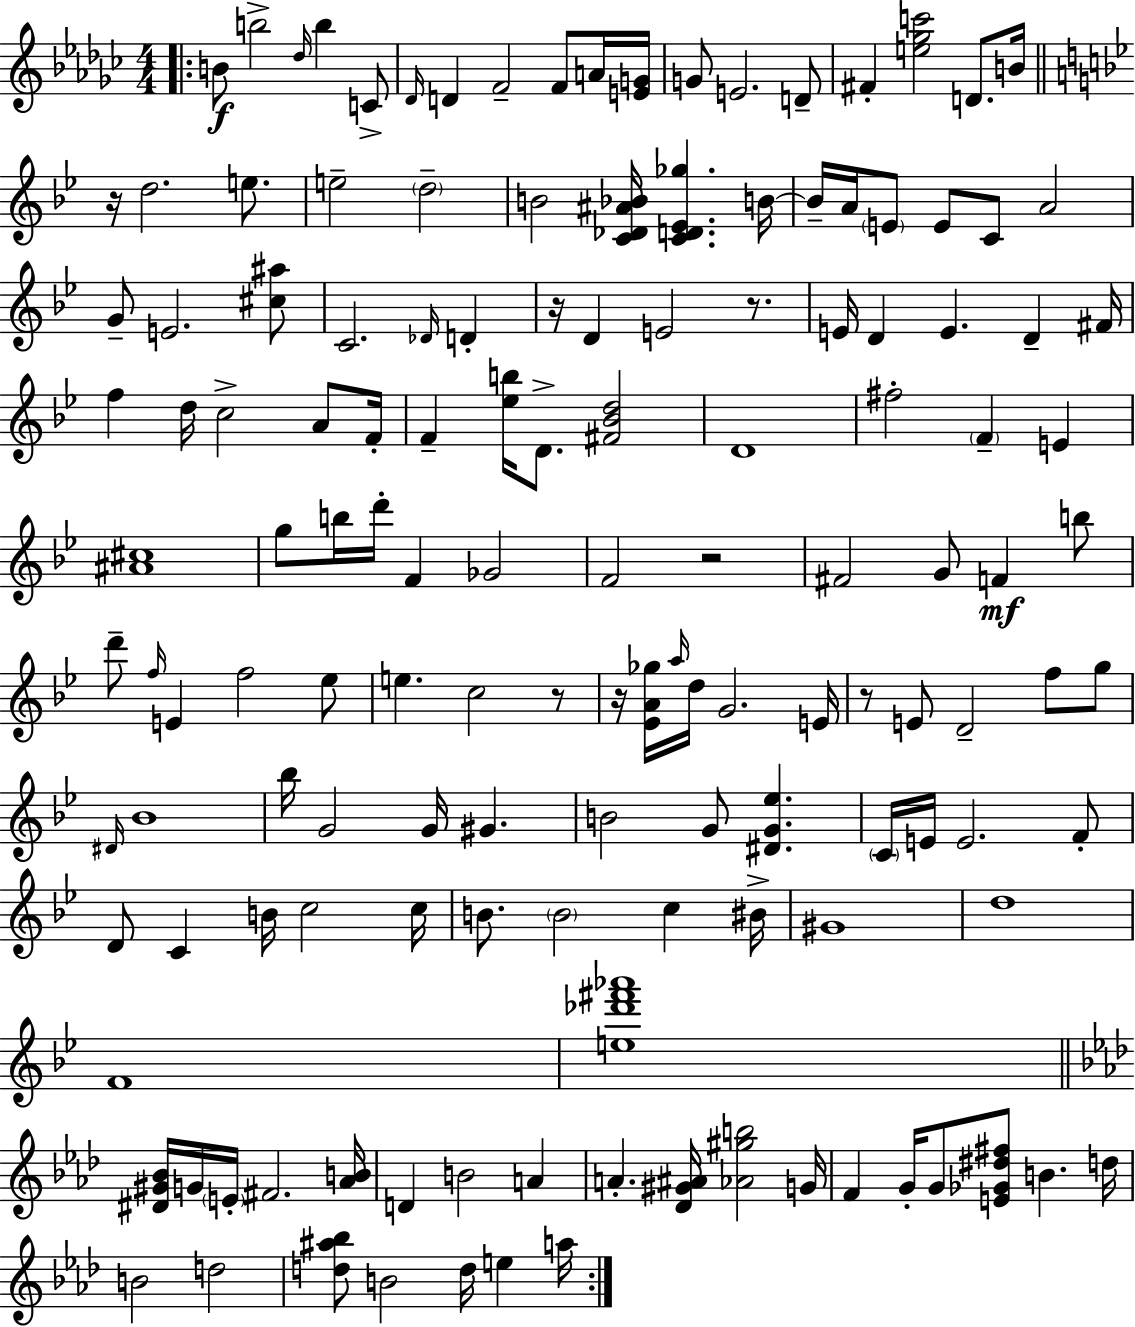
B4/e B5/h {Db5/s} B5/q C4/e {Db4/s} D4/q F4/h F4/e A4/s [E4,G4]/s G4/e E4/h. D4/e F#4/q [E5,Gb5,C6]/h D4/e. B4/s R/s D5/h. E5/e. E5/h D5/h B4/h [C4,Db4,A#4,Bb4]/s [C4,D4,Eb4,Gb5]/q. B4/s B4/s A4/s E4/e E4/e C4/e A4/h G4/e E4/h. [C#5,A#5]/e C4/h. {Db4/s} D4/q R/s D4/q E4/h R/e. E4/s D4/q E4/q. D4/q F#4/s F5/q D5/s C5/h A4/e F4/s F4/q [Eb5,B5]/s D4/e. [F#4,Bb4,D5]/h D4/w F#5/h F4/q E4/q [A#4,C#5]/w G5/e B5/s D6/s F4/q Gb4/h F4/h R/h F#4/h G4/e F4/q B5/e D6/e {F5/s} E4/q F5/h Eb5/e E5/q. C5/h R/e R/s [Eb4,A4,Gb5]/s {A5/s} D5/s G4/h. E4/s R/e E4/e D4/h F5/e G5/e {D#4/s} Bb4/w Bb5/s G4/h G4/s G#4/q. B4/h G4/e [D#4,G4,Eb5]/q. C4/s E4/s E4/h. F4/e D4/e C4/q B4/s C5/h C5/s B4/e. B4/h C5/q B#4/s G#4/w D5/w F4/w [E5,Db6,F#6,Ab6]/w [D#4,G#4,Bb4]/s G4/s E4/s F#4/h. [Ab4,B4]/s D4/q B4/h A4/q A4/q. [Db4,G#4,A#4]/s [Ab4,G#5,B5]/h G4/s F4/q G4/s G4/e [E4,Gb4,D#5,F#5]/e B4/q. D5/s B4/h D5/h [D5,A#5,Bb5]/e B4/h D5/s E5/q A5/s